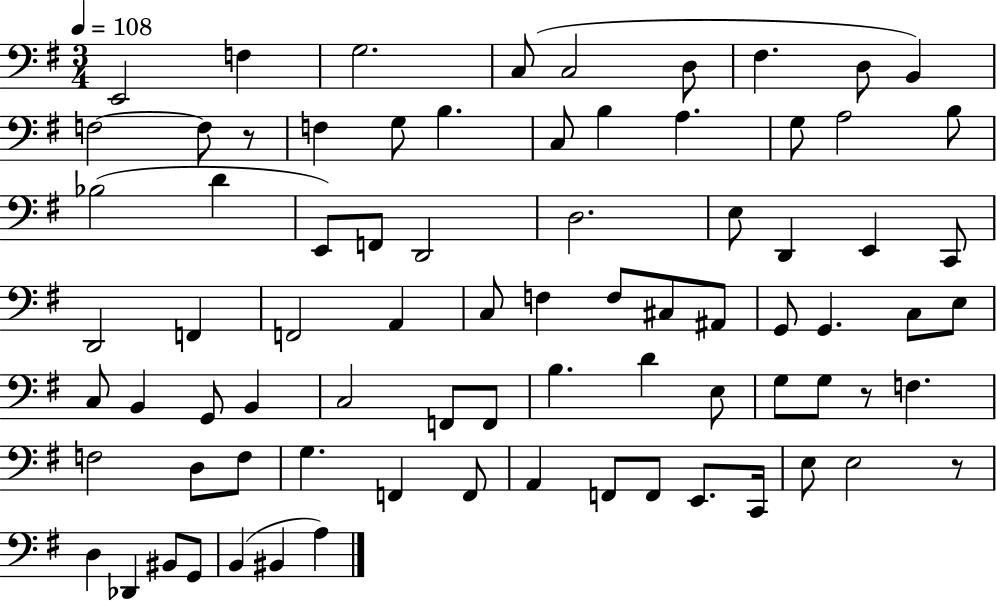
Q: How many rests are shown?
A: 3